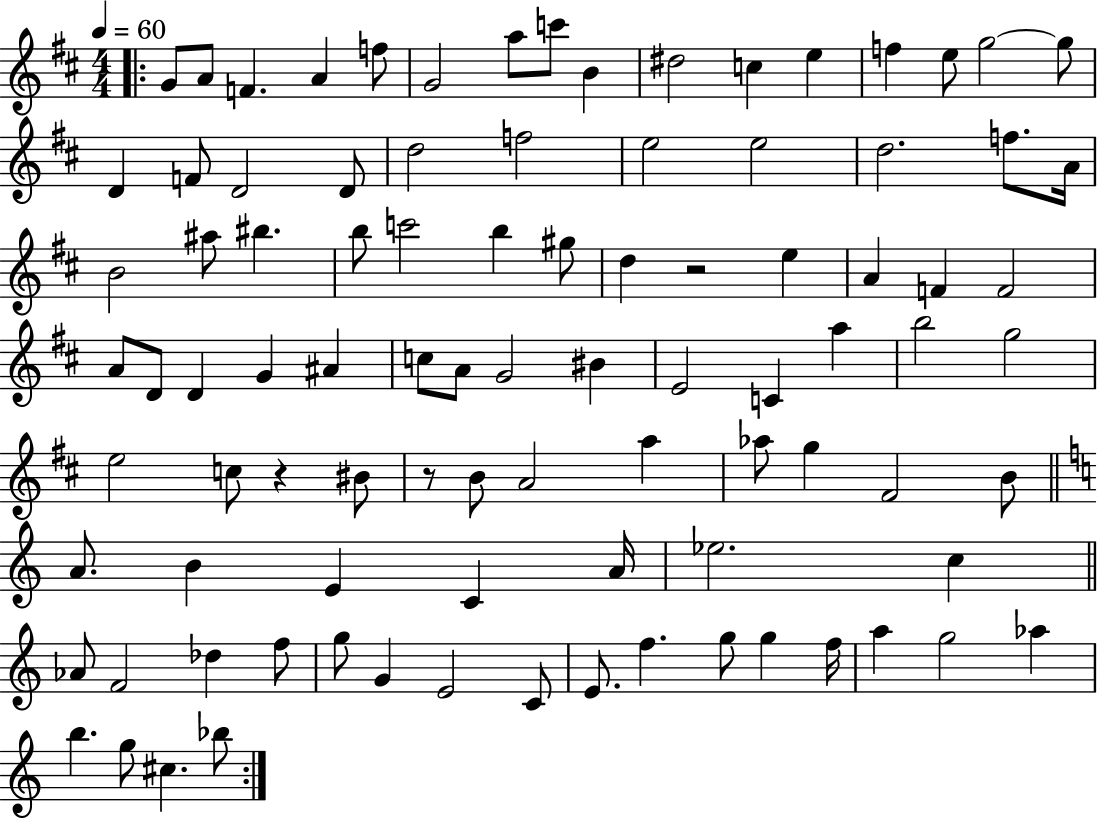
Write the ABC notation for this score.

X:1
T:
M:4/4
L:1/8
Q:1/4=60
K:D
|: G A =F3 A2 =f | G4 a =c' B2 | ^d4 =c2 e2 | =f2 e g4- g |
D2 =F D4 D | d4 =f4 | e4 e4 | d6 =f3/2 A/2 |
B4 ^a ^b3 | b =c'4 b2 ^g | d2 z4 e2 | A2 =F2 =F4 |
A D D2 G2 ^A2 | =c A G4 ^B2 | E4 =C2 a2 | b4 g4 |
e4 =c z2 ^B | z B A4 a2 | _a g2 F4 B ||
K:C
A3/2 B2 E2 C2 A/2 | _e6 c2 ||
K:C
_A F4 _d2 f | g G2 E4 C | E3/2 f3 g g2 f/2 | a2 g4 _a2 |
b3 g ^c3 _b :|